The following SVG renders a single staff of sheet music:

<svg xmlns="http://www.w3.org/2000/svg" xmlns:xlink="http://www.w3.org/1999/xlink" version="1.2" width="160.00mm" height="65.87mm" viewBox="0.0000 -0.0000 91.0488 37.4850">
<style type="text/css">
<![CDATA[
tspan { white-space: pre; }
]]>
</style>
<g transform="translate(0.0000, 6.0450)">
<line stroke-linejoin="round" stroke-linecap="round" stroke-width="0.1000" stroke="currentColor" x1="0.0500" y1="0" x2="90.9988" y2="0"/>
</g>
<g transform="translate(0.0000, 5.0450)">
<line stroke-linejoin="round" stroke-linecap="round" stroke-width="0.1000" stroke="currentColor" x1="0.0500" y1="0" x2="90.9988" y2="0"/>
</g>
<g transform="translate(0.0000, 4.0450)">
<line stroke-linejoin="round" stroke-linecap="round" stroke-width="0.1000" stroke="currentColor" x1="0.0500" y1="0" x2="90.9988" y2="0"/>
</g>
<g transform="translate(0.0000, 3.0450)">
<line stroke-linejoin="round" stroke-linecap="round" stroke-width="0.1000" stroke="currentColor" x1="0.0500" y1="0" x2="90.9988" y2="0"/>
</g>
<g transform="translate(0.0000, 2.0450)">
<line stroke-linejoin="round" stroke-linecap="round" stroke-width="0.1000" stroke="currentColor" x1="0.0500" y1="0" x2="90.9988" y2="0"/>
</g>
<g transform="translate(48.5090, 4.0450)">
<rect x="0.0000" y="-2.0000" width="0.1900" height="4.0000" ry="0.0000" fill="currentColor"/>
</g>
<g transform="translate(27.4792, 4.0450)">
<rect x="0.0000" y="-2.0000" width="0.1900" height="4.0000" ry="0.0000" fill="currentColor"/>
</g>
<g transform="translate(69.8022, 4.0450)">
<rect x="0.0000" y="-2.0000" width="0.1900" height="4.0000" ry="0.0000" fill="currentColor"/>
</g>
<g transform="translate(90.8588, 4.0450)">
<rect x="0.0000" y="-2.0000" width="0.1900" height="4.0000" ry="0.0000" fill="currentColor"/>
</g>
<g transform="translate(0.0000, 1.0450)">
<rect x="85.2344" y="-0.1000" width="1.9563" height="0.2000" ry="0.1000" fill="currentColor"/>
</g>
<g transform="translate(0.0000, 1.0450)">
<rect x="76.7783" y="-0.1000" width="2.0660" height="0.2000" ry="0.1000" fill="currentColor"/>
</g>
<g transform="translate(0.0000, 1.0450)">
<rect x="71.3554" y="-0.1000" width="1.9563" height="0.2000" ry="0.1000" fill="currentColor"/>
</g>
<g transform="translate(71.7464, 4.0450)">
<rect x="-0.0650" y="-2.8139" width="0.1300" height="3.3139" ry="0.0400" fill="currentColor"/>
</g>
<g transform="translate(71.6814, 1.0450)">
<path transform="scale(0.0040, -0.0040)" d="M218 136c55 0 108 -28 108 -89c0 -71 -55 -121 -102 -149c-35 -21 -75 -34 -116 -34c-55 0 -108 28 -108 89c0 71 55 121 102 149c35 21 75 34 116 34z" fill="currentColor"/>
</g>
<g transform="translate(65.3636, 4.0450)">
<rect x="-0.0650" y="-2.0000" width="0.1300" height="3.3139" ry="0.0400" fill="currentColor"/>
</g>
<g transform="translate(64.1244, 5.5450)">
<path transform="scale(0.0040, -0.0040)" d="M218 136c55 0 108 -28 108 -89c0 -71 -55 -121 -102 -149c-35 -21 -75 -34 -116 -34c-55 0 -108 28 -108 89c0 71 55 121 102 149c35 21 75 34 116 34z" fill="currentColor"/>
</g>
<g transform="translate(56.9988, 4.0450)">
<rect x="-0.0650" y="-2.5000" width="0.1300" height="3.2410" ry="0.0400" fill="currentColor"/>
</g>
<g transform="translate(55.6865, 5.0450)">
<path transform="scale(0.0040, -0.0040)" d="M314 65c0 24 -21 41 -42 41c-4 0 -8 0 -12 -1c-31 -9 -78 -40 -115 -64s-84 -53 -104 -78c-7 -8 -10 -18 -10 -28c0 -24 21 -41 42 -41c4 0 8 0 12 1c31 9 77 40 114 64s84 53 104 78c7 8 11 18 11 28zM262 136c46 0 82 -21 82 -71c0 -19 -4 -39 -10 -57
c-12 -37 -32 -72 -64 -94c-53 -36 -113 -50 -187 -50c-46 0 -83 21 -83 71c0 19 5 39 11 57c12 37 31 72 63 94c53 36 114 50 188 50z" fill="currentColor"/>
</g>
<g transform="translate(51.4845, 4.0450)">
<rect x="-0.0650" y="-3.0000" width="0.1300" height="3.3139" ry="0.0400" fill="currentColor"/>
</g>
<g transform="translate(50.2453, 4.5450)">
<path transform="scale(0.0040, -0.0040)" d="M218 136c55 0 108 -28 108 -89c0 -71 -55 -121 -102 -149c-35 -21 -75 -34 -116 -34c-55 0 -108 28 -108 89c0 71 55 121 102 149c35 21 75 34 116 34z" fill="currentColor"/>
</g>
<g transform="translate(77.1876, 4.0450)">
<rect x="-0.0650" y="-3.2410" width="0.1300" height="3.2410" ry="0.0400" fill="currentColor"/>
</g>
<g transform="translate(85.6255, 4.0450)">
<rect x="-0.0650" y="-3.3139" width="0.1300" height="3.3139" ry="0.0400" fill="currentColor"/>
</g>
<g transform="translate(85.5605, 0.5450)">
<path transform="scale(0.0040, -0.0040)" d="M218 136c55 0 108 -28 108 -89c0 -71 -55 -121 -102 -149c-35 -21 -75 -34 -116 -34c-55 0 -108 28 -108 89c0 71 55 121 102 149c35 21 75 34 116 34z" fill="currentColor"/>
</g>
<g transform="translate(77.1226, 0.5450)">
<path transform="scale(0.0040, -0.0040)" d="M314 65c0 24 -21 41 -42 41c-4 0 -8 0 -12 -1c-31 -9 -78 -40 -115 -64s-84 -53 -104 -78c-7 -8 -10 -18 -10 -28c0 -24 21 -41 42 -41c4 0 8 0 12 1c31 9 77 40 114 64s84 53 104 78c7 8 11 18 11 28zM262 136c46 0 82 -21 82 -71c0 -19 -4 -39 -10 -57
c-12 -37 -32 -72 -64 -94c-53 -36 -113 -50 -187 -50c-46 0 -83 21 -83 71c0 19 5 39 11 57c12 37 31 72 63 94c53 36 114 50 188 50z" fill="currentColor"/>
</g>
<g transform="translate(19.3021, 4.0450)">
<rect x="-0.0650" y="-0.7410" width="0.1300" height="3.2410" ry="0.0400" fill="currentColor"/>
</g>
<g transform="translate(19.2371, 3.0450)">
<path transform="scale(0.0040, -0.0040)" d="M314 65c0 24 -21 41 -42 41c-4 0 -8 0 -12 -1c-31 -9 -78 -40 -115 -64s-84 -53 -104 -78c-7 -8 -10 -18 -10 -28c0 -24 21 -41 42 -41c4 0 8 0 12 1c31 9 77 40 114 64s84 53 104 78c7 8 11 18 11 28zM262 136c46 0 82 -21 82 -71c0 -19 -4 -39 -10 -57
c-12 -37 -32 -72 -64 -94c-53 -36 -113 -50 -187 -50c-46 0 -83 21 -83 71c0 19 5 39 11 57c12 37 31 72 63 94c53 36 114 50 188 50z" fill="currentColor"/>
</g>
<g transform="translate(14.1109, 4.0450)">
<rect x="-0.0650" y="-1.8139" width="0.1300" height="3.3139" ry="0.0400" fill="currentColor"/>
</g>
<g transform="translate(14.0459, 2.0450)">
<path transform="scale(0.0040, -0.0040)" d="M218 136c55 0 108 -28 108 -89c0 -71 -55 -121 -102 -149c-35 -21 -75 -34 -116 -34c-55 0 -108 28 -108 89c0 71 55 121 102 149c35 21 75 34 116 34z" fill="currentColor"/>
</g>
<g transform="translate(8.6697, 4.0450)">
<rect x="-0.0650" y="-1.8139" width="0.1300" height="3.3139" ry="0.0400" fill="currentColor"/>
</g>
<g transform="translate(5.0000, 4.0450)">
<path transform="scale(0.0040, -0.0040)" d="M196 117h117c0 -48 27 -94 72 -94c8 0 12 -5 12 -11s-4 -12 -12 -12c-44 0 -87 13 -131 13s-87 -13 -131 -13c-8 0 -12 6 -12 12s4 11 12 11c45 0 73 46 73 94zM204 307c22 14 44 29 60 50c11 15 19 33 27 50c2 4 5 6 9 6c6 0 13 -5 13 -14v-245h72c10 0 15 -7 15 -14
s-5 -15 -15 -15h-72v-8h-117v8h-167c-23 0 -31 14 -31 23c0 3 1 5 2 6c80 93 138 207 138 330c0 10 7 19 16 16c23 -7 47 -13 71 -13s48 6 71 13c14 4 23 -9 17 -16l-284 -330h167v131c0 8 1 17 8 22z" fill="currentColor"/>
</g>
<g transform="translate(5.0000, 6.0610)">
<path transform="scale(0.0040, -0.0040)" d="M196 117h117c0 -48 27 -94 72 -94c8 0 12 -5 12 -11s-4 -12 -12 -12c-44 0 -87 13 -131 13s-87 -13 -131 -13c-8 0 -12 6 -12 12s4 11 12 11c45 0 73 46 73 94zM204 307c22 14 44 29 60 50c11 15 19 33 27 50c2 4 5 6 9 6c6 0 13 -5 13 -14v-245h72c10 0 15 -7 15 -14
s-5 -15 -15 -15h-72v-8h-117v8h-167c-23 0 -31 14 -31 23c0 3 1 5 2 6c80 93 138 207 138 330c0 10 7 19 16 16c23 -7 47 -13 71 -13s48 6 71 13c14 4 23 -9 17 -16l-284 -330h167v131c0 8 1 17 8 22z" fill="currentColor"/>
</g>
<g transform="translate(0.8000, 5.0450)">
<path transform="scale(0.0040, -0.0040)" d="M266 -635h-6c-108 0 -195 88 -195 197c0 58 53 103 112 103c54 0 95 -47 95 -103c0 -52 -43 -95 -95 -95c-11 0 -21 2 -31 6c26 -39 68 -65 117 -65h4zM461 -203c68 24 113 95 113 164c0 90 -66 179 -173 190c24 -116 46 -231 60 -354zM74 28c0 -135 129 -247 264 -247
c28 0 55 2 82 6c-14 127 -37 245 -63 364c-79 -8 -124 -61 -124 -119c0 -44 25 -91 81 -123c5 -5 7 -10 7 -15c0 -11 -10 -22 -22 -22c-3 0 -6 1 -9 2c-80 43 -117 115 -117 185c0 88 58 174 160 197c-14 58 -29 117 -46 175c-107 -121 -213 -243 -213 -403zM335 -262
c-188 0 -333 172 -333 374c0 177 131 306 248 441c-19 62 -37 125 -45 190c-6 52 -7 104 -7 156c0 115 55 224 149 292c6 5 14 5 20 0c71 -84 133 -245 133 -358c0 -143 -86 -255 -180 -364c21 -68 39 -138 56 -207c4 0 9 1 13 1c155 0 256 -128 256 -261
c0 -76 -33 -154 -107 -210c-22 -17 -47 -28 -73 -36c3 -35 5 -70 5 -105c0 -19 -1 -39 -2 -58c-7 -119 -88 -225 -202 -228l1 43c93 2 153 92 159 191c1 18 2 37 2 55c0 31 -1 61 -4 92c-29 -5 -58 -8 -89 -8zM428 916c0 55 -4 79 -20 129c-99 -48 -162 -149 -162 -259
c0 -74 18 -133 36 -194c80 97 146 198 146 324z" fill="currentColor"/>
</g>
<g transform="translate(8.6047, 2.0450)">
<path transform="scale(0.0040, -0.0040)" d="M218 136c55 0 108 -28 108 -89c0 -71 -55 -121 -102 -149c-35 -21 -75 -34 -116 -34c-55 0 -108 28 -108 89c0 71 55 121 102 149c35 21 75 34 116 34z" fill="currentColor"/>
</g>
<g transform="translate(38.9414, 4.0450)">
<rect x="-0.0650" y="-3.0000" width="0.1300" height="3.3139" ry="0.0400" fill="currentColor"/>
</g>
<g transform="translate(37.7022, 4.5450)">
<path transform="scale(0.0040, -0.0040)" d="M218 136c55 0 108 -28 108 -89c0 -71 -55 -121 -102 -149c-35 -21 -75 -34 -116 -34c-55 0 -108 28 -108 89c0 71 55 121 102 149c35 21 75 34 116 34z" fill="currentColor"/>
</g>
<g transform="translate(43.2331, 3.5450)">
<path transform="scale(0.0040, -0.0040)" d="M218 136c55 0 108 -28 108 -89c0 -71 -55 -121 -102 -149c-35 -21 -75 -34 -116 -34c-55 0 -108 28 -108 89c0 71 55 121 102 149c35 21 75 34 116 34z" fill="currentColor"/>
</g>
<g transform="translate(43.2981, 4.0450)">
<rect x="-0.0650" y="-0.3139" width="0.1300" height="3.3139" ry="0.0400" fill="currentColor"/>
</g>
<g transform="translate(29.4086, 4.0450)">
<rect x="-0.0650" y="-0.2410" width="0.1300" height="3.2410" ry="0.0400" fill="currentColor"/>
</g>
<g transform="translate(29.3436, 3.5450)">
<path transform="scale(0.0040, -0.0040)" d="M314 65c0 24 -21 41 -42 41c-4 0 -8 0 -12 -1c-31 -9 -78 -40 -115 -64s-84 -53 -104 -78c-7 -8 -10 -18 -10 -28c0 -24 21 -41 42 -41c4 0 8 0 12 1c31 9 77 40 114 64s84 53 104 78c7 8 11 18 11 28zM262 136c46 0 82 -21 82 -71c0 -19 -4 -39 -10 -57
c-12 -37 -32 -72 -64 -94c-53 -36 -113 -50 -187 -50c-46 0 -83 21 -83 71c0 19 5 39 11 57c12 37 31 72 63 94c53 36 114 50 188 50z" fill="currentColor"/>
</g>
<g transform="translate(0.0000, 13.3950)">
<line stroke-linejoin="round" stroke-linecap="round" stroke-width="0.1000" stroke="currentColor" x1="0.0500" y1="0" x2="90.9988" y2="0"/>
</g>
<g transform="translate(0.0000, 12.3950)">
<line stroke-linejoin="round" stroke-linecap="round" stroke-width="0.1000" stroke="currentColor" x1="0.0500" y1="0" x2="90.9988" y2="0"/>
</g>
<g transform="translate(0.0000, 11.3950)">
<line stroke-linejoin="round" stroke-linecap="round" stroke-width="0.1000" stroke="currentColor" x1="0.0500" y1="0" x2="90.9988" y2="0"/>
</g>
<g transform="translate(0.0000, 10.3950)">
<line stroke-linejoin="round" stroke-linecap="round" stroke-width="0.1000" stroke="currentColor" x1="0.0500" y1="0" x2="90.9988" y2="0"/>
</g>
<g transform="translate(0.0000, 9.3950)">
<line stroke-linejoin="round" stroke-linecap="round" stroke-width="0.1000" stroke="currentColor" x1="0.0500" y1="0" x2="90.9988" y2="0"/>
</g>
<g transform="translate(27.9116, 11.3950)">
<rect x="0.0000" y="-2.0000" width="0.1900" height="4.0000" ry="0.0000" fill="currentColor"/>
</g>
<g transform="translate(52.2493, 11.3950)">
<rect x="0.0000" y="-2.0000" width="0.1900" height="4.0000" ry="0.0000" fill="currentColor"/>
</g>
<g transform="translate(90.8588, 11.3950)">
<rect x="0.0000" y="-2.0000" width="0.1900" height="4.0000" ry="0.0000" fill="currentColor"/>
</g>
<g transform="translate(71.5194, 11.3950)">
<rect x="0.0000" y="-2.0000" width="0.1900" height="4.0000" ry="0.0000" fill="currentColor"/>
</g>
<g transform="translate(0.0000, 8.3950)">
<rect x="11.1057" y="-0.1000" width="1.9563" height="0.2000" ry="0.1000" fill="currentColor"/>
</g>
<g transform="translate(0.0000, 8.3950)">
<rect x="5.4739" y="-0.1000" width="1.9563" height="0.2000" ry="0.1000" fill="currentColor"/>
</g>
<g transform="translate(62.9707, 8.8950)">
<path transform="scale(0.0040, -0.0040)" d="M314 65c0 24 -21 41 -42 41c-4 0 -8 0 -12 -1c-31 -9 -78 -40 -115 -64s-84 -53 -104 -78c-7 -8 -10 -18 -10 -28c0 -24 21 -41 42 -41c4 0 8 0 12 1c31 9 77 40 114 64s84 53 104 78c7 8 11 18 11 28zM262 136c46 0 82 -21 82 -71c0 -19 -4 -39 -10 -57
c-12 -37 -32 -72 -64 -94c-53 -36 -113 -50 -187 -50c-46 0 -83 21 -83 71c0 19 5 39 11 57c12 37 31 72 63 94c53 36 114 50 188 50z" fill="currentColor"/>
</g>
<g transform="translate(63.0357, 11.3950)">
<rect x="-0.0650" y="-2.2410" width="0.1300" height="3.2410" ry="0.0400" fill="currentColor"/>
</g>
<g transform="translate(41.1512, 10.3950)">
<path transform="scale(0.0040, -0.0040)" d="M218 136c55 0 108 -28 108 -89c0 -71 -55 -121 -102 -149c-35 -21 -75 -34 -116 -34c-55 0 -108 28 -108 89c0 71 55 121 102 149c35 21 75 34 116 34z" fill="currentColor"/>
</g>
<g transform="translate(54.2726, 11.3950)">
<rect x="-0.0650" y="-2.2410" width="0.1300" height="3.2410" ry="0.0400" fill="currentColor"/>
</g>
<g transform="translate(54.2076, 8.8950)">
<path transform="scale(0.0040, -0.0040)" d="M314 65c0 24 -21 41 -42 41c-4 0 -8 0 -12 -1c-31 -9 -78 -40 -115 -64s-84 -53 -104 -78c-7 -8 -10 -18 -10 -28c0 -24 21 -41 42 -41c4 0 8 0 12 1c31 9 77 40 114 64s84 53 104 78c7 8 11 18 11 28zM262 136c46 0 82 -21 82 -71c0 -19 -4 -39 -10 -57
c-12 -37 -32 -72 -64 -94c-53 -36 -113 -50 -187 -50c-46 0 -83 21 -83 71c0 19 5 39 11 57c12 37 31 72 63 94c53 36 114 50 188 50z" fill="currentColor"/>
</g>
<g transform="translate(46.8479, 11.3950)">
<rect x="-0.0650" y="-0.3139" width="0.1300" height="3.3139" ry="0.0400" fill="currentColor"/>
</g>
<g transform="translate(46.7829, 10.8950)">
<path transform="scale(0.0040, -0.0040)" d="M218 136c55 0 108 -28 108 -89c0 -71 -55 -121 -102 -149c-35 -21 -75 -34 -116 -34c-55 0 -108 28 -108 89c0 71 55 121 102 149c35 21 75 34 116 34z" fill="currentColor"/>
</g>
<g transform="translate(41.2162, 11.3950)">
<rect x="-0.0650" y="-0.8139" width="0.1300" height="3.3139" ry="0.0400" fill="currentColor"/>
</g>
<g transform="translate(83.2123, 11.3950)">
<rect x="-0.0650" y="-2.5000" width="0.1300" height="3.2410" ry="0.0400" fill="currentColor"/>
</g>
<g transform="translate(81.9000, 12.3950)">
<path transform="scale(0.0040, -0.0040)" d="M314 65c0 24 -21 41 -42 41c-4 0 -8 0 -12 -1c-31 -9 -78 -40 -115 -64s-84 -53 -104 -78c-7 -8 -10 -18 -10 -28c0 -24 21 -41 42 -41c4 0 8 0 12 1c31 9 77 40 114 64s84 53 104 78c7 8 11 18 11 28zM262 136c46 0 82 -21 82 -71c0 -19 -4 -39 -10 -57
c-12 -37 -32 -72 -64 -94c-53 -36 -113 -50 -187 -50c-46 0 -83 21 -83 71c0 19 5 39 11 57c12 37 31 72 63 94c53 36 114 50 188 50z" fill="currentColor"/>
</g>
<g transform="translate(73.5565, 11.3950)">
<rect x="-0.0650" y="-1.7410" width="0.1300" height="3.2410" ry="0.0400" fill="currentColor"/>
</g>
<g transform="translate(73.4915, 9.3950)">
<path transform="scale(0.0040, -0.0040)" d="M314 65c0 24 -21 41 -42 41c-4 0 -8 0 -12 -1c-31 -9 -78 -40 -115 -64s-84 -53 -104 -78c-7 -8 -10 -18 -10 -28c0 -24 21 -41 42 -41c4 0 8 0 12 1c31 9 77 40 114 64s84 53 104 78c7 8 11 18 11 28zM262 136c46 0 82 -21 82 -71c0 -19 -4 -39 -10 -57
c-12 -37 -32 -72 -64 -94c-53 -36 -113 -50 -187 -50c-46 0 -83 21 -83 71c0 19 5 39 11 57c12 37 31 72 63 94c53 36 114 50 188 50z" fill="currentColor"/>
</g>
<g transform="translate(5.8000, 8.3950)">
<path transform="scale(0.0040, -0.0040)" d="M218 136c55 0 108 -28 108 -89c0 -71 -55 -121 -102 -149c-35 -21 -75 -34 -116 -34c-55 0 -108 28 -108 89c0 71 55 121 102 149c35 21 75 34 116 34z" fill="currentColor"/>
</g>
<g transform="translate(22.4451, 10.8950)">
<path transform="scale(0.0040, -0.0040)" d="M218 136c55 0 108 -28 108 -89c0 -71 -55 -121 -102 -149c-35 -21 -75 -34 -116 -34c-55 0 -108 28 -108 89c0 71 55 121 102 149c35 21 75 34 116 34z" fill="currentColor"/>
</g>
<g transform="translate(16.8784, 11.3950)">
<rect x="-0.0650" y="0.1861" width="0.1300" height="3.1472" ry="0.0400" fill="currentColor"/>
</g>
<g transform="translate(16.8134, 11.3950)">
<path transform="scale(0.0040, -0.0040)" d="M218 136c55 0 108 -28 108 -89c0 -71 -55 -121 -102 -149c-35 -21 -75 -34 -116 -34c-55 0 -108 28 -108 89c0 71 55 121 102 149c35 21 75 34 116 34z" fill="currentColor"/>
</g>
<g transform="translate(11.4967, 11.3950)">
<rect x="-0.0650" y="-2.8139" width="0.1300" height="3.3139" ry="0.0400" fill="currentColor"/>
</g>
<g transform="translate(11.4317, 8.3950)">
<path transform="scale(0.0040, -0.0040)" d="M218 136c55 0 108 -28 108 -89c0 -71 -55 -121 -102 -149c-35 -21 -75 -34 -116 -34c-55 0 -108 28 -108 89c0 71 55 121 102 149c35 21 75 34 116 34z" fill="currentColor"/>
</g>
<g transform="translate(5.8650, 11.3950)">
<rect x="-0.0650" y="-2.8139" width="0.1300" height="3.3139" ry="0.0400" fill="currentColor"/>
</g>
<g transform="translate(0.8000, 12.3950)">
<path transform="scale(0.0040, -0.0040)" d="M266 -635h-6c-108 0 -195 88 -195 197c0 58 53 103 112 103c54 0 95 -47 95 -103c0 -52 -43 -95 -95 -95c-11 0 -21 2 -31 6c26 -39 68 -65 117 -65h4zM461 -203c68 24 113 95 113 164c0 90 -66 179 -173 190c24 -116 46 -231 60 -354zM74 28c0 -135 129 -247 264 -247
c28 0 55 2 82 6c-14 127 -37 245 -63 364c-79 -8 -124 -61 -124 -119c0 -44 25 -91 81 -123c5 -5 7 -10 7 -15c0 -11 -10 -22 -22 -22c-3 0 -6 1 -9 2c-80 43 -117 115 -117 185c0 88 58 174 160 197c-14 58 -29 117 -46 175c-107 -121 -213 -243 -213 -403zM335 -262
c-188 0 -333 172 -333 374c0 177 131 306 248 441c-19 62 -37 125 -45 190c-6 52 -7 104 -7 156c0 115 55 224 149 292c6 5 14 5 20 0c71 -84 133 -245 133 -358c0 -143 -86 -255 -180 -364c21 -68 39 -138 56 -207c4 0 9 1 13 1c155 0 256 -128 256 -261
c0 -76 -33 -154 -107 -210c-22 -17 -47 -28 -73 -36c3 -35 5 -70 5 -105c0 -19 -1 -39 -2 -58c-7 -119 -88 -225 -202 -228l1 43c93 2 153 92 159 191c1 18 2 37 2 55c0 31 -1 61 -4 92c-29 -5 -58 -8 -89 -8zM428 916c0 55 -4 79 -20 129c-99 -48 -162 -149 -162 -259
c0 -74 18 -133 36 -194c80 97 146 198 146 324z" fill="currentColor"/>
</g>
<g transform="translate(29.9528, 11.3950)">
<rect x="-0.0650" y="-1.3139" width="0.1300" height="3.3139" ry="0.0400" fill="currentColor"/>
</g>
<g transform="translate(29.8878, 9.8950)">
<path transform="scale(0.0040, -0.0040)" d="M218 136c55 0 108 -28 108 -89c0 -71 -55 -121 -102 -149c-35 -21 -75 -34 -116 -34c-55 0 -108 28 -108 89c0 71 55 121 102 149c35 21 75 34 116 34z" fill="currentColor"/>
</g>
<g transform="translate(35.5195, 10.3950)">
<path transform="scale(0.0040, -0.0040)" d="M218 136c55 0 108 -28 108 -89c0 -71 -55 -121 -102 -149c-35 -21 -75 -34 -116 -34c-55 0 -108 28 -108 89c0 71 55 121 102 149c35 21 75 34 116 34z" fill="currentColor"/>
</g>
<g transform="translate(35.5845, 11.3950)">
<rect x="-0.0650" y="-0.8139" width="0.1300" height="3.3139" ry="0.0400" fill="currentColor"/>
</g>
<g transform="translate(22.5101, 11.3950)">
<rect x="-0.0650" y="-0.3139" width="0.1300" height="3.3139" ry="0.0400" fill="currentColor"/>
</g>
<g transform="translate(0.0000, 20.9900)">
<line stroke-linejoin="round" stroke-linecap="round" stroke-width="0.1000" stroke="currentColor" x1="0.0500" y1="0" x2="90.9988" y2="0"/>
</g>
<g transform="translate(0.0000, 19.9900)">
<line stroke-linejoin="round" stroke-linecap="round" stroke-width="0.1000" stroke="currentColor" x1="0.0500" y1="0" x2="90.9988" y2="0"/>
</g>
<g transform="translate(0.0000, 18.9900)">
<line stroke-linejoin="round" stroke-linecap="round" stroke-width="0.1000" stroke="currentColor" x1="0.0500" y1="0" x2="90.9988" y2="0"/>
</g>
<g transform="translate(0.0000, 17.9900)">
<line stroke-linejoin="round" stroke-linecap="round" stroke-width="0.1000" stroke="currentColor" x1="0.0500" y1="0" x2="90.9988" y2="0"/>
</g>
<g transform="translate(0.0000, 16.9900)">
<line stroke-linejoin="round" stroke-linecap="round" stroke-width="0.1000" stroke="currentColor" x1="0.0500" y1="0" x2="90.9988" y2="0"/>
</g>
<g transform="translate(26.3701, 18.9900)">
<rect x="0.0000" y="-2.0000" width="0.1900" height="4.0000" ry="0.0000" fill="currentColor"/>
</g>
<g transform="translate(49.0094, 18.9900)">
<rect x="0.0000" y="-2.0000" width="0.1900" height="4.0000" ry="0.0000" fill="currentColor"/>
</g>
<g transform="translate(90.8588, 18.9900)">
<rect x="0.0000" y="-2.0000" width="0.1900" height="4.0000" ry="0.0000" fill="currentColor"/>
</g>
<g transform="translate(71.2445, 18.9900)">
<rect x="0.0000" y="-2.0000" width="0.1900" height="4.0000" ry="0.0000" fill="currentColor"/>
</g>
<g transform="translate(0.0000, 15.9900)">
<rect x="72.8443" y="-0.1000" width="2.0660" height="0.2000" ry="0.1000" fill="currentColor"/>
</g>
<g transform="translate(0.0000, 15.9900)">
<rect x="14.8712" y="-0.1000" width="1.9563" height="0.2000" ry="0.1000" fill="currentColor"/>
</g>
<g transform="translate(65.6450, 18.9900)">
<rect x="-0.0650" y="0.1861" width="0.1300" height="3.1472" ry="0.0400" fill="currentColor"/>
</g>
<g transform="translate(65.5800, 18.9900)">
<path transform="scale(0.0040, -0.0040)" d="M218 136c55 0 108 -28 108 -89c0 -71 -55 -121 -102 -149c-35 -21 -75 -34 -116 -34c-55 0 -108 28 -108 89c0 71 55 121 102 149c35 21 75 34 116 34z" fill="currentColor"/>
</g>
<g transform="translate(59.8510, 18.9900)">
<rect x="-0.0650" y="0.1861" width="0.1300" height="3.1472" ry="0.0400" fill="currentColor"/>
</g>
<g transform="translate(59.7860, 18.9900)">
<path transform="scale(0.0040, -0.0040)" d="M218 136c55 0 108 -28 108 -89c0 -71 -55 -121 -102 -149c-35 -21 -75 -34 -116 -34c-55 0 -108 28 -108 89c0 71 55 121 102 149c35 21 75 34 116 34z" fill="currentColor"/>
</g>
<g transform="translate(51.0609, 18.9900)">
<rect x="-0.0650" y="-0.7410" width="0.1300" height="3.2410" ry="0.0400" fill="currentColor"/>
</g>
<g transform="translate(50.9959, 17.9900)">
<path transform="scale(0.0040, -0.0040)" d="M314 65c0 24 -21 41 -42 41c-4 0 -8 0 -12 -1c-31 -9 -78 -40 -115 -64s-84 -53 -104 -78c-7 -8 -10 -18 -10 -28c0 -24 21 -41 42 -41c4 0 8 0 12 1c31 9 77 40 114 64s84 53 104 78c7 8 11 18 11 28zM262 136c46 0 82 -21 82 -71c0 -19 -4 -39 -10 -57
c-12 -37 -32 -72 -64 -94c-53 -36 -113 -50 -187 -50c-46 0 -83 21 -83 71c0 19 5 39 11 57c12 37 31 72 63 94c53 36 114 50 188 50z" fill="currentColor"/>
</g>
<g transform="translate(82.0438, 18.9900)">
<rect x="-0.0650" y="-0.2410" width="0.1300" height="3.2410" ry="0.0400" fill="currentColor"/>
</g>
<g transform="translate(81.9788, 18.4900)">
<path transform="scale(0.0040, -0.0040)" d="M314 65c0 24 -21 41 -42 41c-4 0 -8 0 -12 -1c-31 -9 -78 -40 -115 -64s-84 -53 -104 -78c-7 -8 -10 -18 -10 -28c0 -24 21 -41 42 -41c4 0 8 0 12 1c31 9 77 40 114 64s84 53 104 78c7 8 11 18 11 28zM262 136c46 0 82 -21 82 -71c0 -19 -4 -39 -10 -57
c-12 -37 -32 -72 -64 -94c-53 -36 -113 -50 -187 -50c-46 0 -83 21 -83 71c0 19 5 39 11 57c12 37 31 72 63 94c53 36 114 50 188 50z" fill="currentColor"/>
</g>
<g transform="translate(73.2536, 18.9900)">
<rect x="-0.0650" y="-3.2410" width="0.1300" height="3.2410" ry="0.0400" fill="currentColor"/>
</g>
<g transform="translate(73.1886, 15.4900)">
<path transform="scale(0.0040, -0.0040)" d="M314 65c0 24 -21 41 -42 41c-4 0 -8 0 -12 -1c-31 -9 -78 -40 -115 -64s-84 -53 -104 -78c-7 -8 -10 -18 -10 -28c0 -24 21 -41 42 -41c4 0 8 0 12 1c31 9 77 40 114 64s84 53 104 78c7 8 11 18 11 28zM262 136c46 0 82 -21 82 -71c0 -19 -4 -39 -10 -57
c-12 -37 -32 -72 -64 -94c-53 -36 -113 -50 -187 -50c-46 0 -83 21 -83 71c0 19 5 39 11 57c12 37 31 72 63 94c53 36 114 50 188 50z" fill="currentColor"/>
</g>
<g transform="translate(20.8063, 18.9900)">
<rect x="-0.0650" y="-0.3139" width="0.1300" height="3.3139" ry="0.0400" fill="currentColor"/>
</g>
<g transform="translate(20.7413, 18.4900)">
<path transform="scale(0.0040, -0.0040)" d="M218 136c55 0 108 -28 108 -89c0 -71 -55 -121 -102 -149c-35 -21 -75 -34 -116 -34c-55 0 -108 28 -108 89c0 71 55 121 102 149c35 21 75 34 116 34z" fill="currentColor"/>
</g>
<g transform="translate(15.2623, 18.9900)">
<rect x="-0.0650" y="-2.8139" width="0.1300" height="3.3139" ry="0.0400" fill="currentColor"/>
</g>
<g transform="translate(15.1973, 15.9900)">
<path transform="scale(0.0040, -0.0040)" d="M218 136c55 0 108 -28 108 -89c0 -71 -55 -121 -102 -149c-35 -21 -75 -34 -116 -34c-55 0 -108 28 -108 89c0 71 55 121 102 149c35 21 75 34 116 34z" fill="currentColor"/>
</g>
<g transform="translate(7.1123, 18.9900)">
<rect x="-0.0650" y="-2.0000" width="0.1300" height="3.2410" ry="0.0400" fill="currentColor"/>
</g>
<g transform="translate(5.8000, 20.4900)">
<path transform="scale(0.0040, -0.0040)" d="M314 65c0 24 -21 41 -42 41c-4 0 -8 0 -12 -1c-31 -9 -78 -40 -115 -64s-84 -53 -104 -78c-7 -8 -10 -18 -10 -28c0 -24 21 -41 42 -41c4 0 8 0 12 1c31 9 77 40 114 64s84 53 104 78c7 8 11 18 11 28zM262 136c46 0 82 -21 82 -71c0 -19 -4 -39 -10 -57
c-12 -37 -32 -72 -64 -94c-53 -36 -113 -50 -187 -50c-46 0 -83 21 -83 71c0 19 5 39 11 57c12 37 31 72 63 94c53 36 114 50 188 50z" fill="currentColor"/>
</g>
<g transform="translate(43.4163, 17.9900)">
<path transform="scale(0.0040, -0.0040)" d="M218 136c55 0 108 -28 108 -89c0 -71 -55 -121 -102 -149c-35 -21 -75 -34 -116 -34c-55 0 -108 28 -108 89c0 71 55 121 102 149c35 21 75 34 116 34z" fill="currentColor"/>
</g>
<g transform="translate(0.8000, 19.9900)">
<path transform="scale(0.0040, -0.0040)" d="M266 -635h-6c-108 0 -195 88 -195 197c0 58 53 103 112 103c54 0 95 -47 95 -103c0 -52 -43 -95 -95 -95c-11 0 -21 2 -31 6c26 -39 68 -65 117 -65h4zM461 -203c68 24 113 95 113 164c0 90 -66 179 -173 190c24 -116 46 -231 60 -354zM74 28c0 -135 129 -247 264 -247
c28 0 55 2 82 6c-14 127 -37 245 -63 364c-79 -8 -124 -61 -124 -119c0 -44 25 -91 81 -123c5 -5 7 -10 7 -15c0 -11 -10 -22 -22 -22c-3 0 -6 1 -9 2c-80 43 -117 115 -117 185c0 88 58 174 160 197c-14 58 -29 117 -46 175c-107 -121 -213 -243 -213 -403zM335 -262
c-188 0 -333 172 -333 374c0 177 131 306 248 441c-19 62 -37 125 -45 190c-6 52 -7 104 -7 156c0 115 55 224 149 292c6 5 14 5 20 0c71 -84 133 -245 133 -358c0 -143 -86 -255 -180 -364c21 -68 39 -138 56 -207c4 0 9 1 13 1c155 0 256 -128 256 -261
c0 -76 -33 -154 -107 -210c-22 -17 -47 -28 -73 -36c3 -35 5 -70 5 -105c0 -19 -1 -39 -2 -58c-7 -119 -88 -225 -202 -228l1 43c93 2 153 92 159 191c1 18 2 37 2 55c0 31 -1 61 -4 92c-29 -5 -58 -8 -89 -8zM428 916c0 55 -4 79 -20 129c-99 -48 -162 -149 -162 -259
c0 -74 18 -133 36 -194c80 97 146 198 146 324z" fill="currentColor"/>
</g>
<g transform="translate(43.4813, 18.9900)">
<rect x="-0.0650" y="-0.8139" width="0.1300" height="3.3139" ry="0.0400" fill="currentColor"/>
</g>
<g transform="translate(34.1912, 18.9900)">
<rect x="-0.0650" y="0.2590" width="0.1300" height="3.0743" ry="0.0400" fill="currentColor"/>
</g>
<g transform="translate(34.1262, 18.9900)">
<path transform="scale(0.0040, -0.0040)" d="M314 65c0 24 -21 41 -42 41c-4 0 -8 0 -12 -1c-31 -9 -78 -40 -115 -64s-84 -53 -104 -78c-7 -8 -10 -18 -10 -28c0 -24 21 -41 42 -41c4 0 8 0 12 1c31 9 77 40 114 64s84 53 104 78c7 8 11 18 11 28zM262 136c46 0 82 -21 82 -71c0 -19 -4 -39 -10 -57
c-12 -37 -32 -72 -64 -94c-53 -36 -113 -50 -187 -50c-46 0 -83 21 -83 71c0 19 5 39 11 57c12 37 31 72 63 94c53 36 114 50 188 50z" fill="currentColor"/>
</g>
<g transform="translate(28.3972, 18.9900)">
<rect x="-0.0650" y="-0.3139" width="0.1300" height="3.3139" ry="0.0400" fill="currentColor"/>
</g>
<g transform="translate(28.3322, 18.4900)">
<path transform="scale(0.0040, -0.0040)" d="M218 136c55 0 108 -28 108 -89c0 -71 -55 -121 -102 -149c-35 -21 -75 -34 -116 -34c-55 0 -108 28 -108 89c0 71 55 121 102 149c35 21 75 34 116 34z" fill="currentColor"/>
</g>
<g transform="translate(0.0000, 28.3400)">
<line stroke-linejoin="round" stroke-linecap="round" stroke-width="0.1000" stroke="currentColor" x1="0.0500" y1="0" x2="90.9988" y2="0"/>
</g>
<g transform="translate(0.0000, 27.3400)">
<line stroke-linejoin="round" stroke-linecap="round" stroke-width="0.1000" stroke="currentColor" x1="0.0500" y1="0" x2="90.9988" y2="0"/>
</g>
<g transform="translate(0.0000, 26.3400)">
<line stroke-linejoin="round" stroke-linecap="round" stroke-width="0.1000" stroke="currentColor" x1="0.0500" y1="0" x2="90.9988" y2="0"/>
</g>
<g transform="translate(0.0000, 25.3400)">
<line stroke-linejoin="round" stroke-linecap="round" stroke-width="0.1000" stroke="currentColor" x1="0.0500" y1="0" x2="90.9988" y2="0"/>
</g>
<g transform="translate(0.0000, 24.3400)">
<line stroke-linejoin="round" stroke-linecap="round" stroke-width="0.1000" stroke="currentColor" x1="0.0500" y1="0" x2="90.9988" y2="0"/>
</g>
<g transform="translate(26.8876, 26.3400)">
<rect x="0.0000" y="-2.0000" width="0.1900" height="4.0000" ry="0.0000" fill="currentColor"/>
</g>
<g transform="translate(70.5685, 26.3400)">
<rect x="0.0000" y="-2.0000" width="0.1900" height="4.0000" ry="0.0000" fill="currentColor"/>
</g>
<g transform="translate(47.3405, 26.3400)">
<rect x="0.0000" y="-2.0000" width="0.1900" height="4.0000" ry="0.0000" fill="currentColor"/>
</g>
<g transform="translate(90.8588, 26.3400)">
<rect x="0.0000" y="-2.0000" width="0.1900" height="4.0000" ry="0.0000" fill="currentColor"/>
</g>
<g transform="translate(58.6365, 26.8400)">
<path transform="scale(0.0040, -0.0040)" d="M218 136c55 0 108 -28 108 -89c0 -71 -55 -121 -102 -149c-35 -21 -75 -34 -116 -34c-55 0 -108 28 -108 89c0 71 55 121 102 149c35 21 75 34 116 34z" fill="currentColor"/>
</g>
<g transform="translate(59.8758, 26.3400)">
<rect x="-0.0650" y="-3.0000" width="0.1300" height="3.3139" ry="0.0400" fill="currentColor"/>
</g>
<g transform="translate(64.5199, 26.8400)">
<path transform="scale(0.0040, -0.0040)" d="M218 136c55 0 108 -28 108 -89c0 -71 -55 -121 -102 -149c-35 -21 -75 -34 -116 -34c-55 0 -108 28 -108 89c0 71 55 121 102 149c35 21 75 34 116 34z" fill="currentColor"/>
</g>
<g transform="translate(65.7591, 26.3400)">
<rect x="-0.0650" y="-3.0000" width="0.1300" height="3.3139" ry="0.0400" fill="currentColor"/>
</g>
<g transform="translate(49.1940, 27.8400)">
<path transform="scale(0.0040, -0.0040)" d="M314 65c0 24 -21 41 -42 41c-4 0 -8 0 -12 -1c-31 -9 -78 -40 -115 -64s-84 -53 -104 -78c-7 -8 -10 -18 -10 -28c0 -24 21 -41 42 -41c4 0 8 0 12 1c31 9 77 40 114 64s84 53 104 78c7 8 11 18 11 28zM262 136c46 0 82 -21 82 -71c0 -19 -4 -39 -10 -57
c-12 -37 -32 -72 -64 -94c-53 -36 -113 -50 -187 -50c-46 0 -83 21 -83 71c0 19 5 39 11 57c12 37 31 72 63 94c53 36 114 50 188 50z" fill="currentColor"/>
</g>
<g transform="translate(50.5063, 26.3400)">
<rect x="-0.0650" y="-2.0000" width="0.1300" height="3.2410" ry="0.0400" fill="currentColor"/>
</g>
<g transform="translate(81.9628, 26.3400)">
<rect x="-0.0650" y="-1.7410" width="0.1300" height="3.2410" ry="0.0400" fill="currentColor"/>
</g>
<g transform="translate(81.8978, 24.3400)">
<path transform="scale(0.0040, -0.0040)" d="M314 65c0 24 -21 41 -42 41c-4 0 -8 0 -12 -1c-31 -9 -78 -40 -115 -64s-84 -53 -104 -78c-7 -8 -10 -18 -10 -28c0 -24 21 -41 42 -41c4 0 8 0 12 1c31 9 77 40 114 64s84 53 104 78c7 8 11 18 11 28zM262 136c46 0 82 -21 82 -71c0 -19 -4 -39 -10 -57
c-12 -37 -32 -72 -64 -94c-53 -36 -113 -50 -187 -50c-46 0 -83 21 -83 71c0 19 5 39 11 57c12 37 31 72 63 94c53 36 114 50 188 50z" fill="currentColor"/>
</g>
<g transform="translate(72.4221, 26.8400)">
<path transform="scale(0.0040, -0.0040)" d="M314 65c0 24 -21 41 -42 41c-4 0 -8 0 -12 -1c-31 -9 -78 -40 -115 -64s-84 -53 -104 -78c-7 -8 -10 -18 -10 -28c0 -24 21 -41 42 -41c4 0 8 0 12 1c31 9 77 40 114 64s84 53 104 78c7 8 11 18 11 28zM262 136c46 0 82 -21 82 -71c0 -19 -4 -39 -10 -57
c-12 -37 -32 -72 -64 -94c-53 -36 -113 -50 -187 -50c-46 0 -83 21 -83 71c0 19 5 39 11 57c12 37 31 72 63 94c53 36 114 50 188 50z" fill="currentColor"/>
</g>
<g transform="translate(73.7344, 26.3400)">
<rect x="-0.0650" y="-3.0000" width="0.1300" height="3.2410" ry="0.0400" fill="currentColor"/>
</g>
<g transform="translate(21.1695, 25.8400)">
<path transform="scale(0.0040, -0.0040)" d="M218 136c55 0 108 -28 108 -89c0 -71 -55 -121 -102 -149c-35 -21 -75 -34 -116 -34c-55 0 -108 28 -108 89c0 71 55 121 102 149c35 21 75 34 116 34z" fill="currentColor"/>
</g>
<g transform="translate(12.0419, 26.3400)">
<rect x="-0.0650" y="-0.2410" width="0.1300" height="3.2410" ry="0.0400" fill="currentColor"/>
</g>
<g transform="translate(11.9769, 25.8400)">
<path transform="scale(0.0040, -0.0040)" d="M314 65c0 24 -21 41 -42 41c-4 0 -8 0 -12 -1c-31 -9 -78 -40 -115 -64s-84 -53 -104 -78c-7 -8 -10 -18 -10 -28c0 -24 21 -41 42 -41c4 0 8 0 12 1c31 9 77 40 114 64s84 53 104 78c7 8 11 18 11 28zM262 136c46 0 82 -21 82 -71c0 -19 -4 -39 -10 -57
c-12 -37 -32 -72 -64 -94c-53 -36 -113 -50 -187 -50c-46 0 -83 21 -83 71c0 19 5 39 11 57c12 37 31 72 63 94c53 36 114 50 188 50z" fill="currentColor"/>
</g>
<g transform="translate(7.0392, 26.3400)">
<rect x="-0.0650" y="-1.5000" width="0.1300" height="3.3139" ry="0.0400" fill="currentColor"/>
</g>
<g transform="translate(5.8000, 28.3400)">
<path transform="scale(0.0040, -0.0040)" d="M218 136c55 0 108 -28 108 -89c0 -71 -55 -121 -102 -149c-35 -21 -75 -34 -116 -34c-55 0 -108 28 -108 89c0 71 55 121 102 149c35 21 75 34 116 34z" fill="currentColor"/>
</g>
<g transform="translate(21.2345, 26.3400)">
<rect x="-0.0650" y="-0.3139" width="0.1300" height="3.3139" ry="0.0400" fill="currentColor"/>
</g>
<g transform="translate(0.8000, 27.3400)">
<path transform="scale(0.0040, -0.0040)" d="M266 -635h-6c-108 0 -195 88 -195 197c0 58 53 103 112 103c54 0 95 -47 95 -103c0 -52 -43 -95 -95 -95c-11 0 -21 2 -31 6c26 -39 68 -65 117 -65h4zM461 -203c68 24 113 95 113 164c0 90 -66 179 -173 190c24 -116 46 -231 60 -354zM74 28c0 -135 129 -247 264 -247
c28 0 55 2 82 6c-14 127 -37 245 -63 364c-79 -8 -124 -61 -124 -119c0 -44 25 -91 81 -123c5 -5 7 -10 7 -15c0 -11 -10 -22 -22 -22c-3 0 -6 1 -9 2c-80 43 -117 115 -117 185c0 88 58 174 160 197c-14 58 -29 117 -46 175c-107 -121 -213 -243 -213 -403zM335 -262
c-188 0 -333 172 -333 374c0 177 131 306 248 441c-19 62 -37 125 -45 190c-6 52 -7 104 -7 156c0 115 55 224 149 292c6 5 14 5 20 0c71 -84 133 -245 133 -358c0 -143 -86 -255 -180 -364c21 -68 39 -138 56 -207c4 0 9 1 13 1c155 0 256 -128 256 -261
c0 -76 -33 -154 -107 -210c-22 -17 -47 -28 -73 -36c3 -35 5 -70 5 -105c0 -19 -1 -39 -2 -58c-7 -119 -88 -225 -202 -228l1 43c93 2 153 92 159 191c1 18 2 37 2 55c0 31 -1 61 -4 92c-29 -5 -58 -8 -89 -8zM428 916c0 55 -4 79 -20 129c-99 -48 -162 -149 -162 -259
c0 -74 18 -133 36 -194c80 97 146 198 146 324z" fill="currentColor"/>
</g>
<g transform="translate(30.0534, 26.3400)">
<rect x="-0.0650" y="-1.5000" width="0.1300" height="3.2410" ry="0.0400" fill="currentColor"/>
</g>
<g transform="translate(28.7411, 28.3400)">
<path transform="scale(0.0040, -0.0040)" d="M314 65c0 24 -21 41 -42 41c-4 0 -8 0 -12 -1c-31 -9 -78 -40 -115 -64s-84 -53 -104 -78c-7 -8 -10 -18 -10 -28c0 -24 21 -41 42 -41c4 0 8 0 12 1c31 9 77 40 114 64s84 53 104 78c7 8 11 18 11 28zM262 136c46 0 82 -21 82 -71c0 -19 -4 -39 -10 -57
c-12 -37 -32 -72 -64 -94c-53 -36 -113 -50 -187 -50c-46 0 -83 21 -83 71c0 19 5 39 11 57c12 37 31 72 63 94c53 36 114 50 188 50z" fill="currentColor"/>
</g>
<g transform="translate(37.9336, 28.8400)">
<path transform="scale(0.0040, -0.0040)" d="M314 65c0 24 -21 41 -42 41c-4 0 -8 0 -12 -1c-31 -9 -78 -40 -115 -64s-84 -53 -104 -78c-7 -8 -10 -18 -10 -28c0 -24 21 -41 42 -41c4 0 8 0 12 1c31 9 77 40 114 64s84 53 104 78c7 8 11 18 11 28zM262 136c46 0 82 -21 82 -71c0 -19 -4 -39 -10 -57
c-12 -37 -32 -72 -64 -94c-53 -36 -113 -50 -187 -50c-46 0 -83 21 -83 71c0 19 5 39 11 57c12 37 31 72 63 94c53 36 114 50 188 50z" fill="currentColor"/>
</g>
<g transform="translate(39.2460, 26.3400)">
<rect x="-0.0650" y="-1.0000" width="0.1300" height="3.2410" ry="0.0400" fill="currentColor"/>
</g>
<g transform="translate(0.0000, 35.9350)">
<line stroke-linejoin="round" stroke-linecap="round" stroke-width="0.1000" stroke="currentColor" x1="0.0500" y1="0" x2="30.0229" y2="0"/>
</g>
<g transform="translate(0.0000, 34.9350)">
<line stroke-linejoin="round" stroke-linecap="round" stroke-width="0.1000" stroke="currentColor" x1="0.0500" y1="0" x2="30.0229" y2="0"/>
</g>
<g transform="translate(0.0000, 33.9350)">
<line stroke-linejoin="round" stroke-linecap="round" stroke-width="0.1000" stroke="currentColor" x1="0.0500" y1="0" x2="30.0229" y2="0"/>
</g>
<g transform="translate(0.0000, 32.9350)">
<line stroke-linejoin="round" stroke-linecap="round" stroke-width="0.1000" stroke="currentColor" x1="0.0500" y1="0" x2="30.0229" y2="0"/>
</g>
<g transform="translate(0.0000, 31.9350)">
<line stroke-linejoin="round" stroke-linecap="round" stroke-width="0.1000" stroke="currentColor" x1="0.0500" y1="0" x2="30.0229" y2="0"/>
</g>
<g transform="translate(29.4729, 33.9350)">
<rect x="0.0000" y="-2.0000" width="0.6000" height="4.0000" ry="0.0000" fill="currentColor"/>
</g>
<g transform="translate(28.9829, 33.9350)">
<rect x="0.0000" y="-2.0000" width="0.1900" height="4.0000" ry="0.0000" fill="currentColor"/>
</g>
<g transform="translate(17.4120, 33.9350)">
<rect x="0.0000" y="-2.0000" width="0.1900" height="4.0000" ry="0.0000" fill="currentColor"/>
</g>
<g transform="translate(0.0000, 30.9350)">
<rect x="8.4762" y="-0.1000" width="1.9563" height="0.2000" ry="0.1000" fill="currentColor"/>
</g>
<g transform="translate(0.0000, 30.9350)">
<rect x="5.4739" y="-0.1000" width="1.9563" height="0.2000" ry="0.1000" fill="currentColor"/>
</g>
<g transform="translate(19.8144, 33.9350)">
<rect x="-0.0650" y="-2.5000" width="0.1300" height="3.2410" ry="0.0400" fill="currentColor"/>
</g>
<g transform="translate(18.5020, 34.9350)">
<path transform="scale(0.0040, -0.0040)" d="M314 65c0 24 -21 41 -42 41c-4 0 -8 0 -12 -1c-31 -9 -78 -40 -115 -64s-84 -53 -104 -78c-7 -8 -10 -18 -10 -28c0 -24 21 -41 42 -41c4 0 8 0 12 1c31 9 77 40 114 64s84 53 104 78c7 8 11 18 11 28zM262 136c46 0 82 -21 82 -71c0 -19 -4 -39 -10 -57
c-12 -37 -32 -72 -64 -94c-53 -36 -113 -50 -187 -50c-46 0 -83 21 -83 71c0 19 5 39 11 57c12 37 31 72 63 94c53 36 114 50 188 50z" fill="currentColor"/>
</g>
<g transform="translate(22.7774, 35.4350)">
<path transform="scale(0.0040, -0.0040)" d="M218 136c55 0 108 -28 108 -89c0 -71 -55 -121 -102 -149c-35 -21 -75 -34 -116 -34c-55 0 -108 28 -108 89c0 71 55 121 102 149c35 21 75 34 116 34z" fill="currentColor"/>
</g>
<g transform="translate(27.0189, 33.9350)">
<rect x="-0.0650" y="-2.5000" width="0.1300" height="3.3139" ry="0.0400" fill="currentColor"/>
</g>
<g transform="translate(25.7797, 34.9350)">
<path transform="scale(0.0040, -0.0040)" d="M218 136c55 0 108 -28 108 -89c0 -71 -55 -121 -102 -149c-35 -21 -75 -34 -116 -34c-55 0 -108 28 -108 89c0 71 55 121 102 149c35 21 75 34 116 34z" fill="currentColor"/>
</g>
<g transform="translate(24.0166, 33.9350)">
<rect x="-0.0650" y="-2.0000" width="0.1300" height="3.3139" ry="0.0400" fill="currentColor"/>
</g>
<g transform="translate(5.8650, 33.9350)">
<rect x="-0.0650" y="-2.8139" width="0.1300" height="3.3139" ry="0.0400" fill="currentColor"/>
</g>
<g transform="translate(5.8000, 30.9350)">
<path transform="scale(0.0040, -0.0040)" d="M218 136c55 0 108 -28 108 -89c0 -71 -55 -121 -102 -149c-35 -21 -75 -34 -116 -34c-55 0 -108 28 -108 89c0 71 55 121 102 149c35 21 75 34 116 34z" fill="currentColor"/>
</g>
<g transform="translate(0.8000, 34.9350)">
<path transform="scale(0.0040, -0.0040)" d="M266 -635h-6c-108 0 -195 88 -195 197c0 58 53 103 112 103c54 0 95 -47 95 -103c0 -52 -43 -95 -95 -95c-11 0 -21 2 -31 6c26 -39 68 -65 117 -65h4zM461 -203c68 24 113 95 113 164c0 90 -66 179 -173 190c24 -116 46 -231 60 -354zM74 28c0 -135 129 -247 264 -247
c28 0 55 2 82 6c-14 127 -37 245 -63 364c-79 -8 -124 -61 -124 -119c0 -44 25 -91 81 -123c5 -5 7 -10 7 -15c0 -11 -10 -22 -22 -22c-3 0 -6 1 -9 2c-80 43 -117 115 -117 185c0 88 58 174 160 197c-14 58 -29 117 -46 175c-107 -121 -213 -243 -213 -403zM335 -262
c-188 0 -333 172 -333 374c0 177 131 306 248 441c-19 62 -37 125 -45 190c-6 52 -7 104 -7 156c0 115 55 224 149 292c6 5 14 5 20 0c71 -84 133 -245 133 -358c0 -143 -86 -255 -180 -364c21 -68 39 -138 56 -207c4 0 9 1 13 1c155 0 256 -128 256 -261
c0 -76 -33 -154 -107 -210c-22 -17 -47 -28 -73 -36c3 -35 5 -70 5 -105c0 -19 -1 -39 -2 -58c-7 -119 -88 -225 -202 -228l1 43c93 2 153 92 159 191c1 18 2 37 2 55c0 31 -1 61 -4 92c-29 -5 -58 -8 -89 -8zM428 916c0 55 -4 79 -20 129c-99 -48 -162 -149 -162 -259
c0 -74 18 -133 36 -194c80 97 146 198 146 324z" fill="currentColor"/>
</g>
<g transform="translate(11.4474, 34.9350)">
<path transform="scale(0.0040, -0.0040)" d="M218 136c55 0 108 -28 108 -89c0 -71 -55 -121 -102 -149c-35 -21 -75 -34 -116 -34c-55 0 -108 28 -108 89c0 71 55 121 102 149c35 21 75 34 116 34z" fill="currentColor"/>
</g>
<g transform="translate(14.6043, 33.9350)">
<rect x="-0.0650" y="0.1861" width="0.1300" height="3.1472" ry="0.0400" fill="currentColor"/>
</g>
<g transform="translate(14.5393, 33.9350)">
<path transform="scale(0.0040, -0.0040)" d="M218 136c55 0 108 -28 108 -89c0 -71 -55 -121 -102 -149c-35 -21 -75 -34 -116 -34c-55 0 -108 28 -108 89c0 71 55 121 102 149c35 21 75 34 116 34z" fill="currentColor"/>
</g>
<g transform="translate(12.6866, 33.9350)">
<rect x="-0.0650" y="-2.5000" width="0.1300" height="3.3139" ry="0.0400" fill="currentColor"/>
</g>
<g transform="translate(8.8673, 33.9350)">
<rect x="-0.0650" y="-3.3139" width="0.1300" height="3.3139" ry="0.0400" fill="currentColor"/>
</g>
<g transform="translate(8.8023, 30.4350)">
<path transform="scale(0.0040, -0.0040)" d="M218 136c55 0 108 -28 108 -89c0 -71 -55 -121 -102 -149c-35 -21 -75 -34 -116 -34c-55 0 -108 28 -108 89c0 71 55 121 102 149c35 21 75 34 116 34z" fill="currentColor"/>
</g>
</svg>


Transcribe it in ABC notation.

X:1
T:
M:4/4
L:1/8
K:C
f2 f2 d4 | c4 A2 c2 | A2 G4 F2 | a2 b4 b2 |
a2 a2 B2 c2 | e2 d2 d2 c2 | g4 g4 | f4 G4 |
F4 a2 c2 | c2 B4 d2 | d4 B2 B2 | b4 c4 |
E2 c4 c2 | E4 D4 | F4 A2 A2 | A4 f4 |
a2 b2 G2 B2 | G4 F2 G2 |]